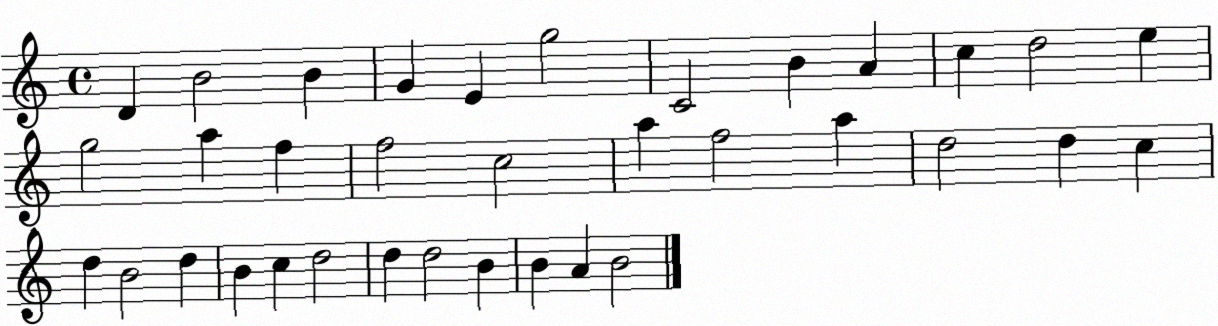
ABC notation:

X:1
T:
M:C
L:1/8
K:C
D2 B4 B2 | G2 E2 g4 | C4 B2 A2 | c2 d4 e2 |
g4 a2 f2 | f4 c4 | a2 f4 a2 | d4 d2 c2 |
d2 B4 d2 | B2 c2 d4 | d2 d4 B2 | B2 A2 B4 |]